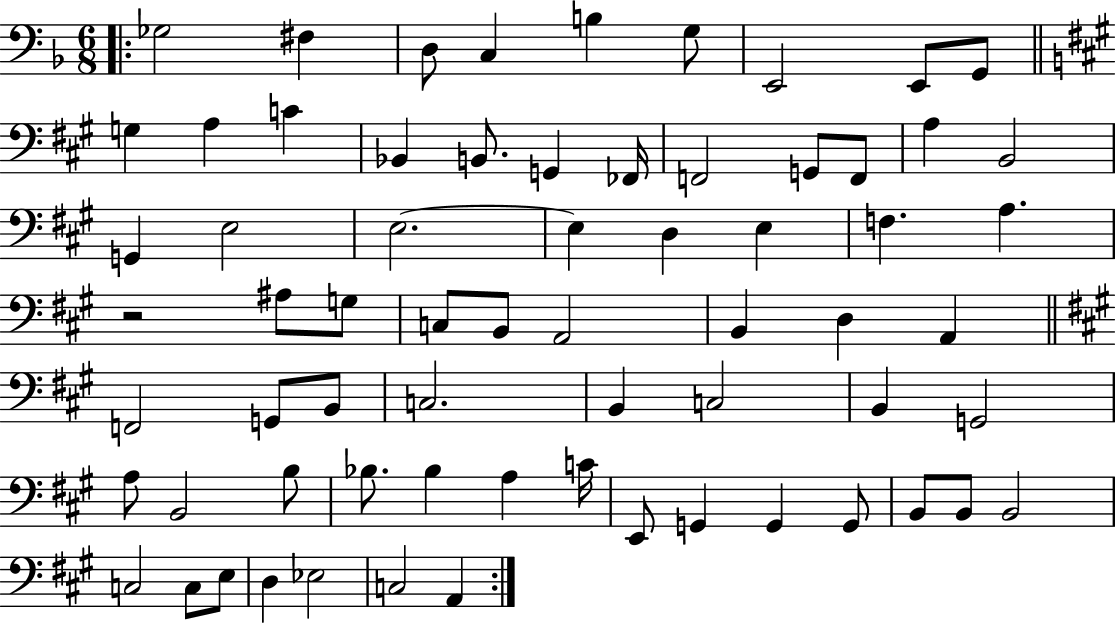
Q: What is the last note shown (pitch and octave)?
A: A2